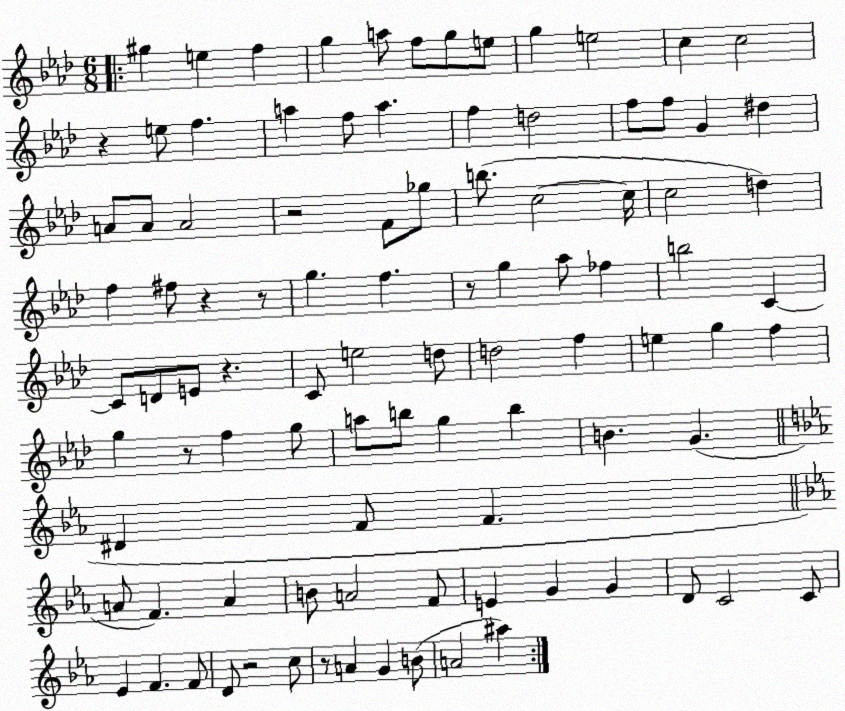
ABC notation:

X:1
T:
M:6/8
L:1/8
K:Ab
|: ^g2 =e2 f2 | g2 =a f g =e | g2 =e4 | c2 c4 |
z2 =e f3 | =a2 f =a3 | f2 =d4 | f f G2 ^d2 |
=A =A =A4 | z4 F _g | (=b3/2 c4- c/2 | c4 =d2) |
f2 ^f z2 z | g3 f3 | z g2 a _f2 | =b4 C2- |
C =D =E z3 | C =e4 =d | =d4 f2 | =e2 g2 f2 |
g2 z f2 g | =a =b g2 =b2 | =B3 (G3 ||
K:Eb
^D2 F F3 ||
K:Cm
=A F3) =A2 | =B =A4 F | =E2 G2 G2 | D C4 C |
E2 F3 F | D z4 c | z =A2 G2 (=B | =A4 ^a2) :|